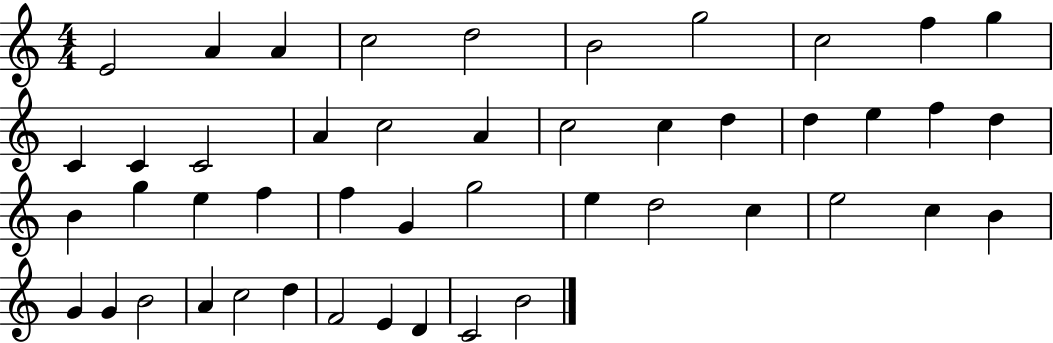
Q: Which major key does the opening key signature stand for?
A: C major